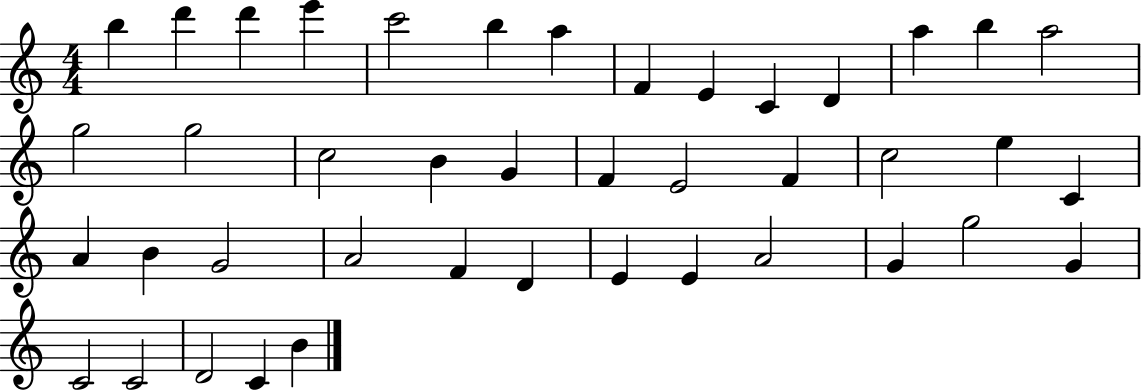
X:1
T:
M:4/4
L:1/8
K:C
b2 d'2 d'2 e'2 | c'4 b2 a2 | F2 E2 C2 D2 | a2 b2 a4 |
g4 g4 | c4 B2 G2 | F2 E4 F2 | c4 e2 C2 |
A2 B2 G4 | A4 F2 D2 | E2 E2 A4 | G2 g4 G2 |
C4 C4 | D4 C2 B2 |]